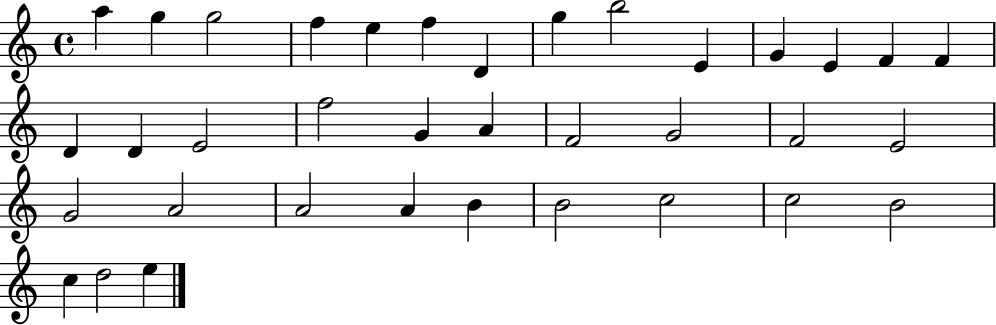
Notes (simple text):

A5/q G5/q G5/h F5/q E5/q F5/q D4/q G5/q B5/h E4/q G4/q E4/q F4/q F4/q D4/q D4/q E4/h F5/h G4/q A4/q F4/h G4/h F4/h E4/h G4/h A4/h A4/h A4/q B4/q B4/h C5/h C5/h B4/h C5/q D5/h E5/q